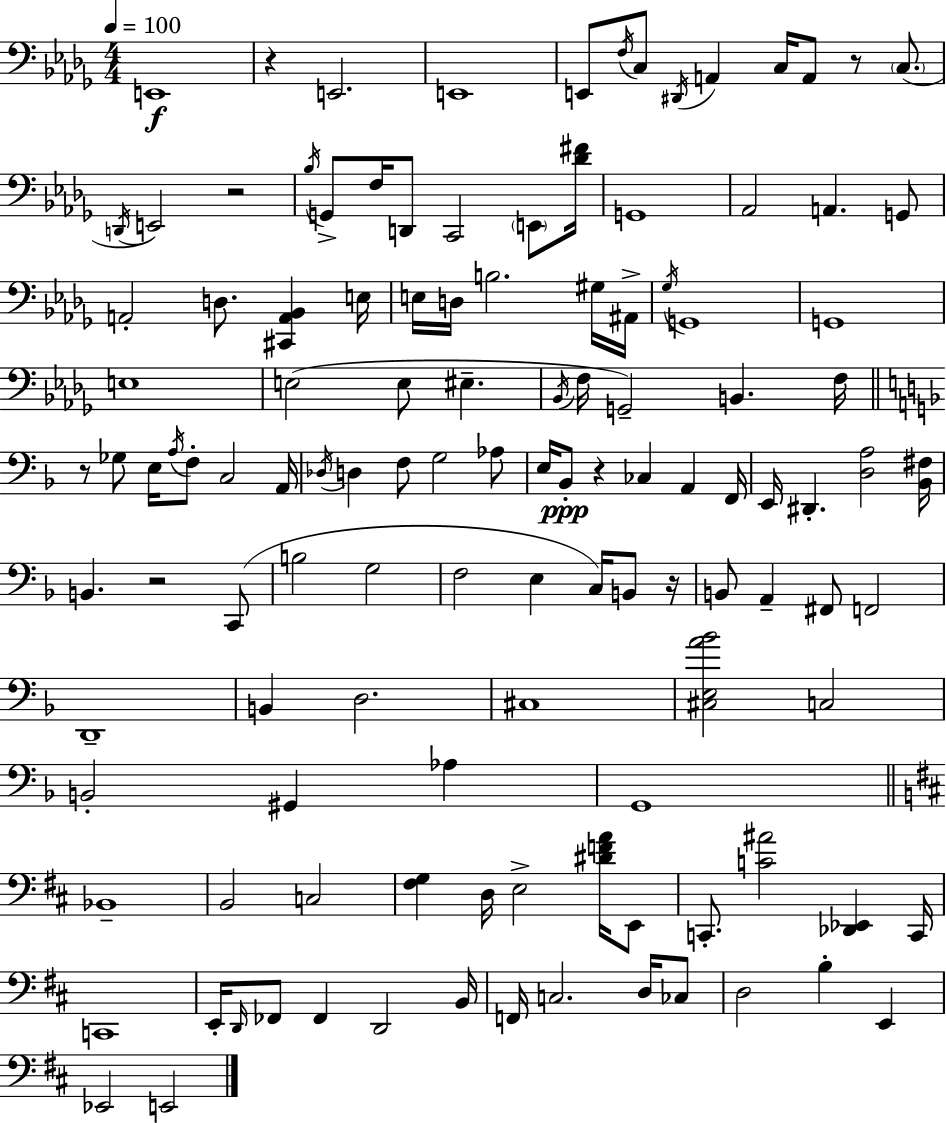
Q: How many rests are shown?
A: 7